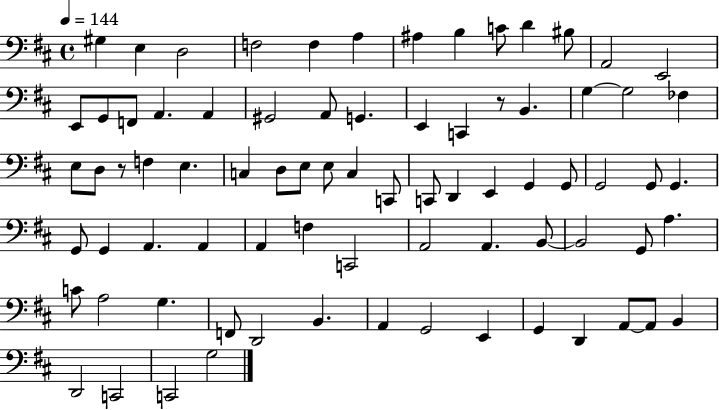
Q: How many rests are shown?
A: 2